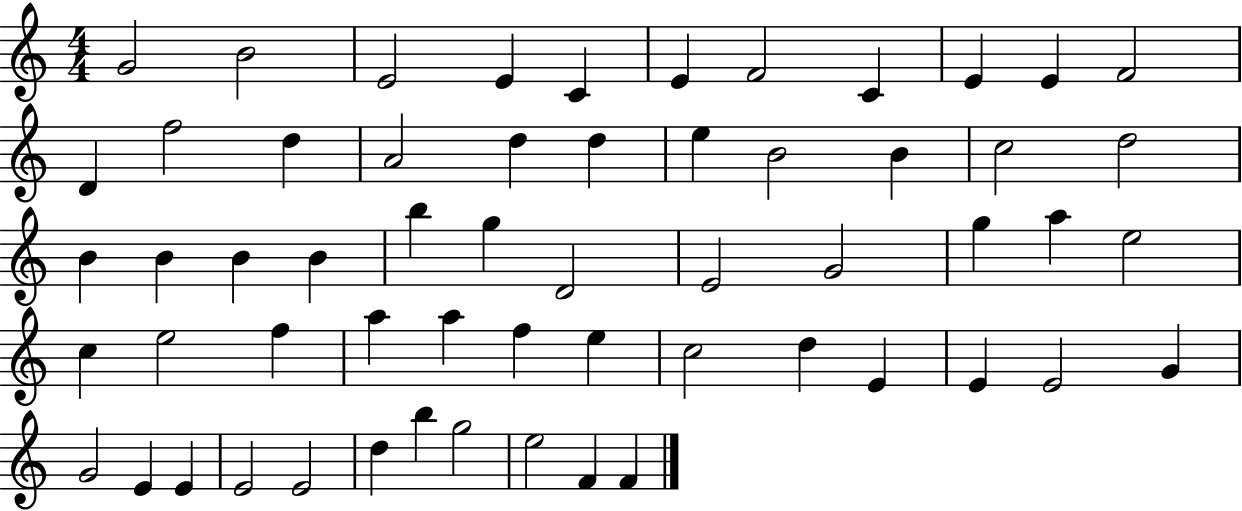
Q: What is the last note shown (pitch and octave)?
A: F4